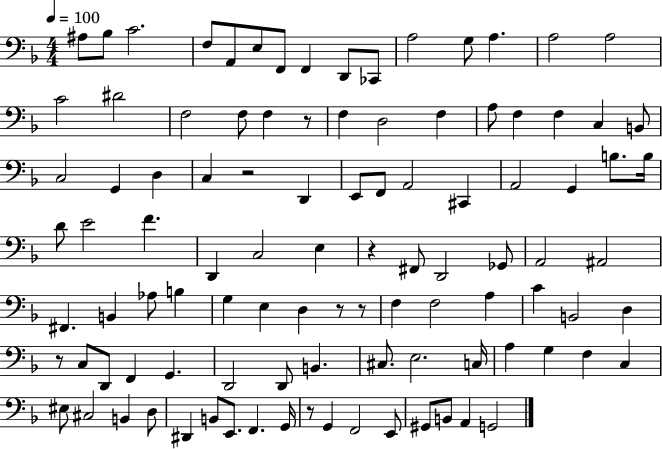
A#3/e Bb3/e C4/h. F3/e A2/e E3/e F2/e F2/q D2/e Cb2/e A3/h G3/e A3/q. A3/h A3/h C4/h D#4/h F3/h F3/e F3/q R/e F3/q D3/h F3/q A3/e F3/q F3/q C3/q B2/e C3/h G2/q D3/q C3/q R/h D2/q E2/e F2/e A2/h C#2/q A2/h G2/q B3/e. B3/s D4/e E4/h F4/q. D2/q C3/h E3/q R/q F#2/e D2/h Gb2/e A2/h A#2/h F#2/q. B2/q Ab3/e B3/q G3/q E3/q D3/q R/e R/e F3/q F3/h A3/q C4/q B2/h D3/q R/e C3/e D2/e F2/q G2/q. D2/h D2/e B2/q. C#3/e. E3/h. C3/s A3/q G3/q F3/q C3/q E#3/e C#3/h B2/q D3/e D#2/q B2/e E2/e. F2/q. G2/s R/e G2/q F2/h E2/e G#2/e B2/e A2/q G2/h